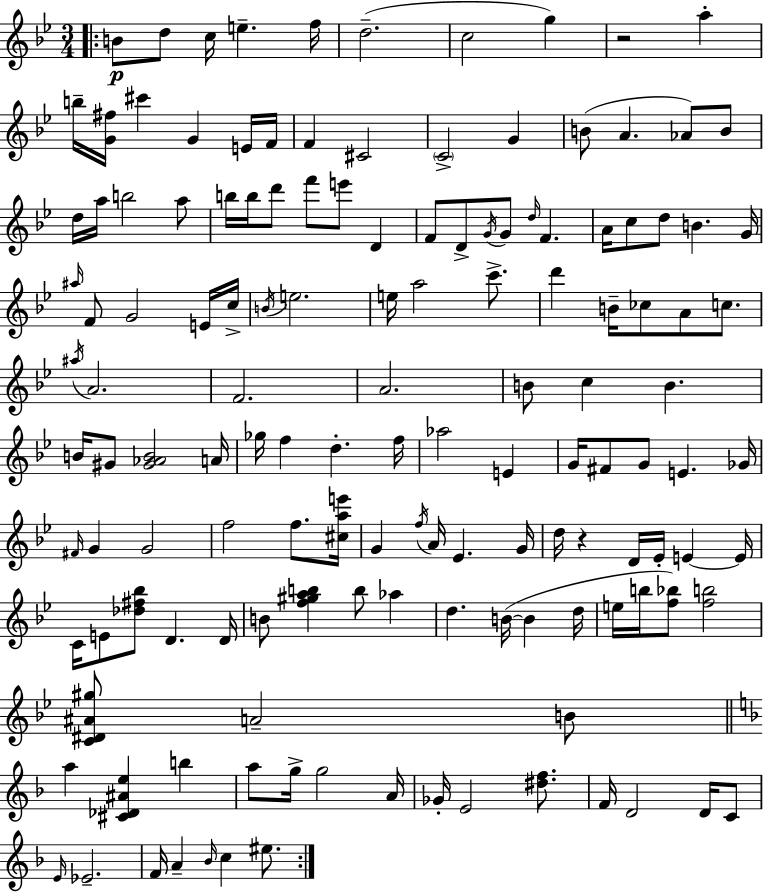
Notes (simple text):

B4/e D5/e C5/s E5/q. F5/s D5/h. C5/h G5/q R/h A5/q B5/s [G4,F#5]/s C#6/q G4/q E4/s F4/s F4/q C#4/h C4/h G4/q B4/e A4/q. Ab4/e B4/e D5/s A5/s B5/h A5/e B5/s B5/s D6/e F6/e E6/e D4/q F4/e D4/e {G4/s} G4/e {D5/s} F4/q. A4/s C5/e D5/e B4/q. G4/s {A#5/s} F4/e G4/h E4/s C5/s {B4/s} E5/h. E5/s A5/h C6/e. D6/q B4/s Cb5/e A4/e C5/e. {A#5/s} A4/h. F4/h. A4/h. B4/e C5/q B4/q. B4/s G#4/e [G#4,Ab4,B4]/h A4/s Gb5/s F5/q D5/q. F5/s Ab5/h E4/q G4/s F#4/e G4/e E4/q. Gb4/s {F#4/s} G4/q G4/h F5/h F5/e. [C#5,A5,E6]/s G4/q {F5/s} A4/s Eb4/q. G4/s D5/s R/q D4/s Eb4/s E4/q E4/s C4/s E4/e [Db5,F#5,Bb5]/e D4/q. D4/s B4/e [F5,G#5,A5,B5]/q B5/e Ab5/q D5/q. B4/s B4/q D5/s E5/s B5/s [F5,Bb5]/e [F5,B5]/h [C4,D#4,A#4,G#5]/e A4/h B4/e A5/q [C#4,Db4,A#4,E5]/q B5/q A5/e G5/s G5/h A4/s Gb4/s E4/h [D#5,F5]/e. F4/s D4/h D4/s C4/e {E4/s} Eb4/h. F4/s A4/q {Bb4/s} C5/q E#5/e.